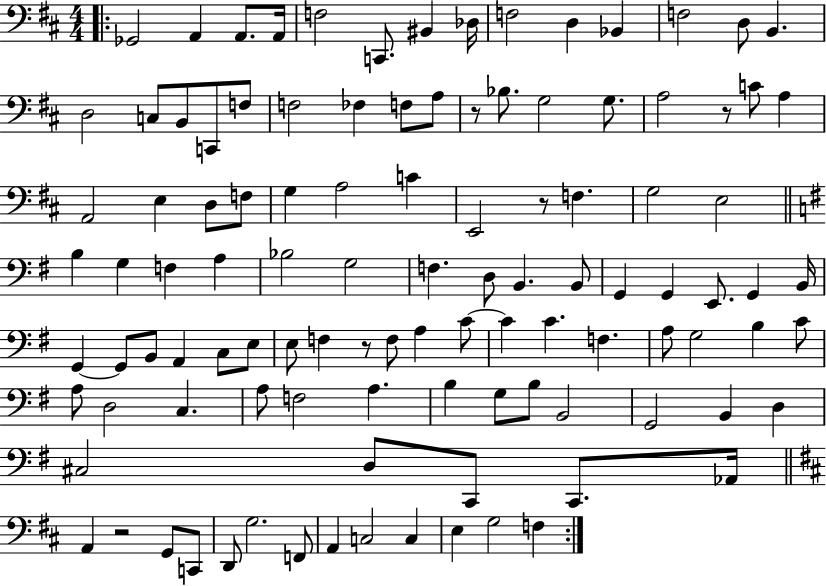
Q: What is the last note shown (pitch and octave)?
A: F3